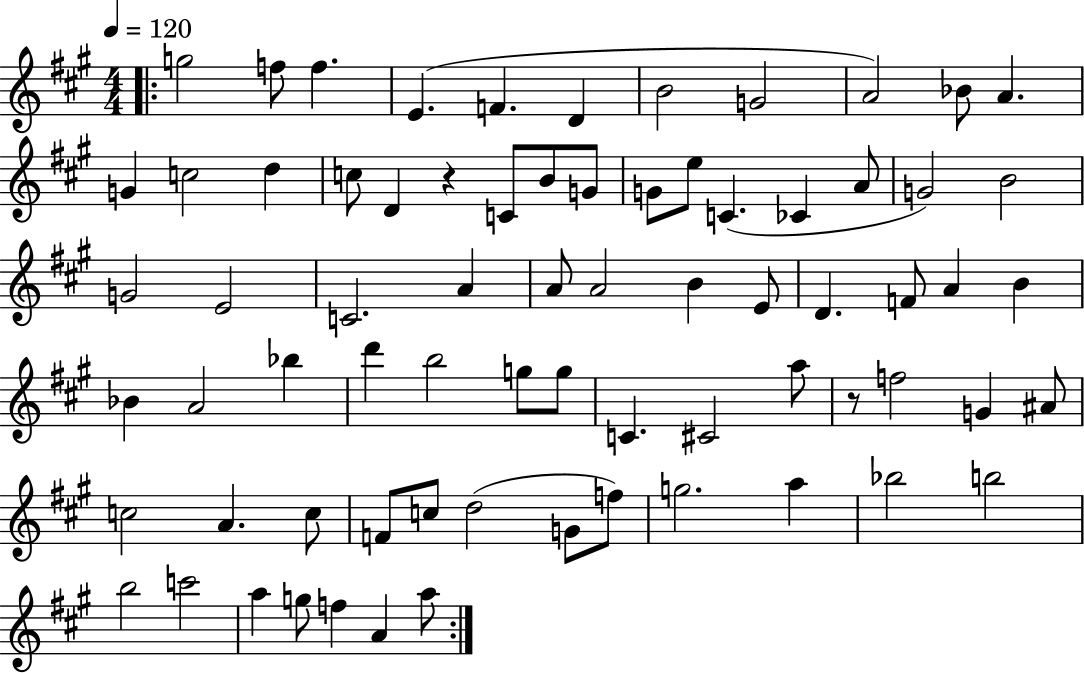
G5/h F5/e F5/q. E4/q. F4/q. D4/q B4/h G4/h A4/h Bb4/e A4/q. G4/q C5/h D5/q C5/e D4/q R/q C4/e B4/e G4/e G4/e E5/e C4/q. Cb4/q A4/e G4/h B4/h G4/h E4/h C4/h. A4/q A4/e A4/h B4/q E4/e D4/q. F4/e A4/q B4/q Bb4/q A4/h Bb5/q D6/q B5/h G5/e G5/e C4/q. C#4/h A5/e R/e F5/h G4/q A#4/e C5/h A4/q. C5/e F4/e C5/e D5/h G4/e F5/e G5/h. A5/q Bb5/h B5/h B5/h C6/h A5/q G5/e F5/q A4/q A5/e